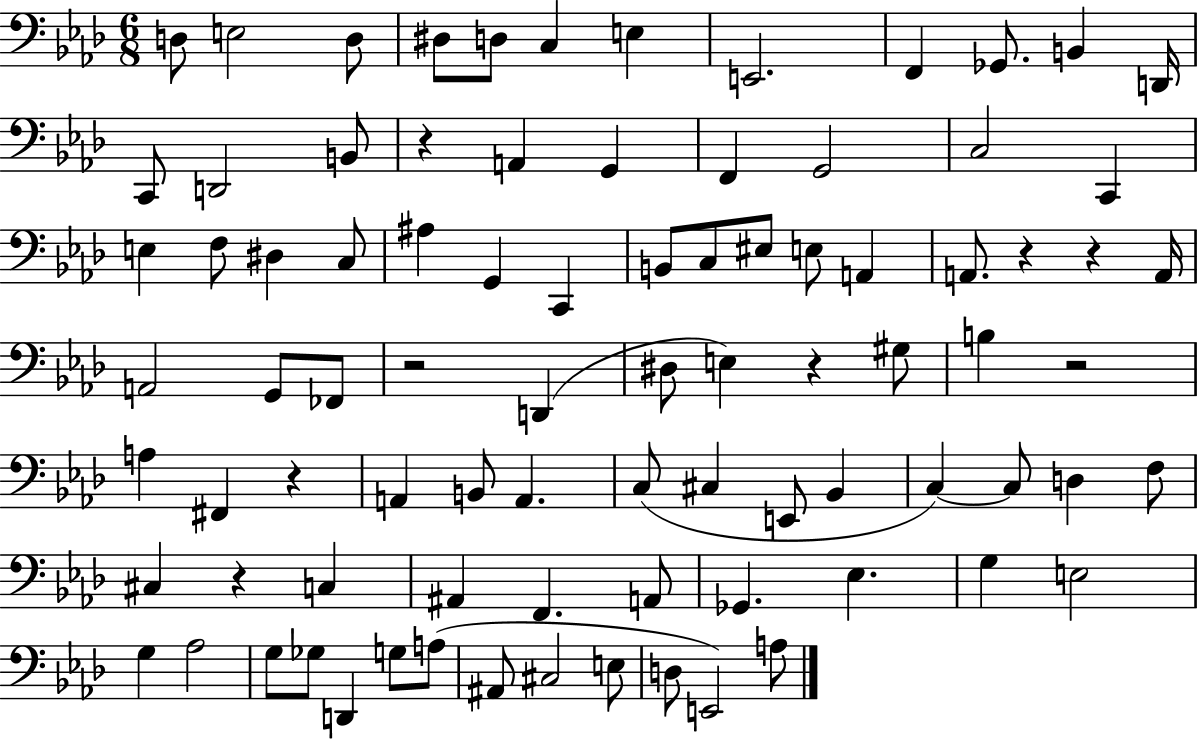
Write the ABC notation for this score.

X:1
T:
M:6/8
L:1/8
K:Ab clef=bass
=D, =E,4 =D, | ^D, =D, C,2 =E,2 | =E,,6 | F,,2 _G,,3/2 =B,,2 =D,,/2 |
C,, =D,,4 =B,, | z2 =A,,2 G,,2 | F,,2 G,,4 | C,4 C,,2 |
=E,2 F, ^D,2 C, | ^A,2 G,,2 C,,2 | =B,, C, ^E, =E, =A,,2 | =A,,3/2 z2 z2 =A,,/2 |
=A,,4 G,, _F,, | z4 (=D,,2 | ^D, =E,2) z2 ^G, | =B,2 z4 |
=A,2 ^F,,2 z2 | =A,,2 =B,, =A,,3 | (C, ^C,2 =E,, B,,2 | C,2-) C, =D,2 F, |
^C,2 z2 =C,2 | ^A,,2 F,,3 =A,, | _G,,3 E,3 | G,2 =E,4 |
G,2 A,4 | G, _G, =D,,2 =G, (=A, | ^A,, ^C,4 =E, | =D, =E,,4) =A, |]